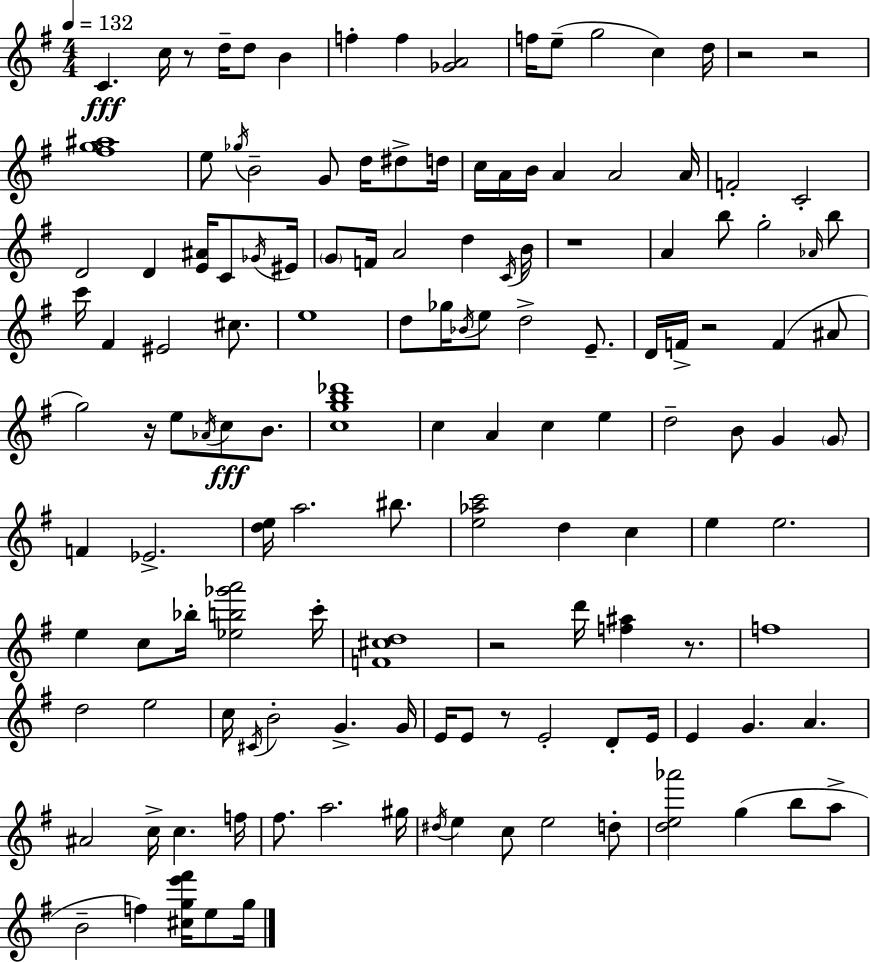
X:1
T:
M:4/4
L:1/8
Q:1/4=132
K:Em
!fff!C3 c/2 z !tenuto!d/2 d B2 | .=f2 =f2 [_GA]4 | =f/2 (!tenuto!e g4 c2) d/2 | z4 z4 |
[fg^a]8 | e {/_g/2} !tenuto!B4 =G d/2 !accent!^d =d/2 | c/2 A/2 B/2 A2 A4 A/2 | .=F4 .C4 |
D4 D2 [E^A]/2 C {/_G/2} ^E/2 | G =F/2 A4 d2 {/C/2} B/2 | z8 | A2 b .g4 {_A/2} b |
c'/2 F2 ^E4 ^c3/2 | e8 | d _g/2 {/_B/2} e !accent!d4 !tenuto!E3/2 | D/2 !accent!=F/2 z4 (=F2 ^A |
g4) z/2 e {/_A/2} !fff!c B3/2 | [cgb_d']8 | c2 A2 c2 e2 | !tenuto!d4 B G2 G |
=F2 !accent!_E6 | [de]/2 a6 ^b3/2 | [e_ac']4 d2 c2 | e2 e6 |
e2 c ._b/2 [_e=b_g'a']4 .c'/2 | [=F^cd]8 | z4 d'/2 [=f^a]2 z3/2 | =f8 |
d4 e4 | c/2 {/^C/2} .B4 !accent!G3 G/2 | E/2 E z .E4 .D E/2 | E2 G3 A3 |
^A4 !accent!c/2 c3 =f/2 | f3/2 a6 ^g/2 | {/^d/2} e2 c e4 .=d | [de_a']4 (g2 b !accent!=a |
!tenuto!B4 =f2) [^cge'^f']/2 e g/2 |]